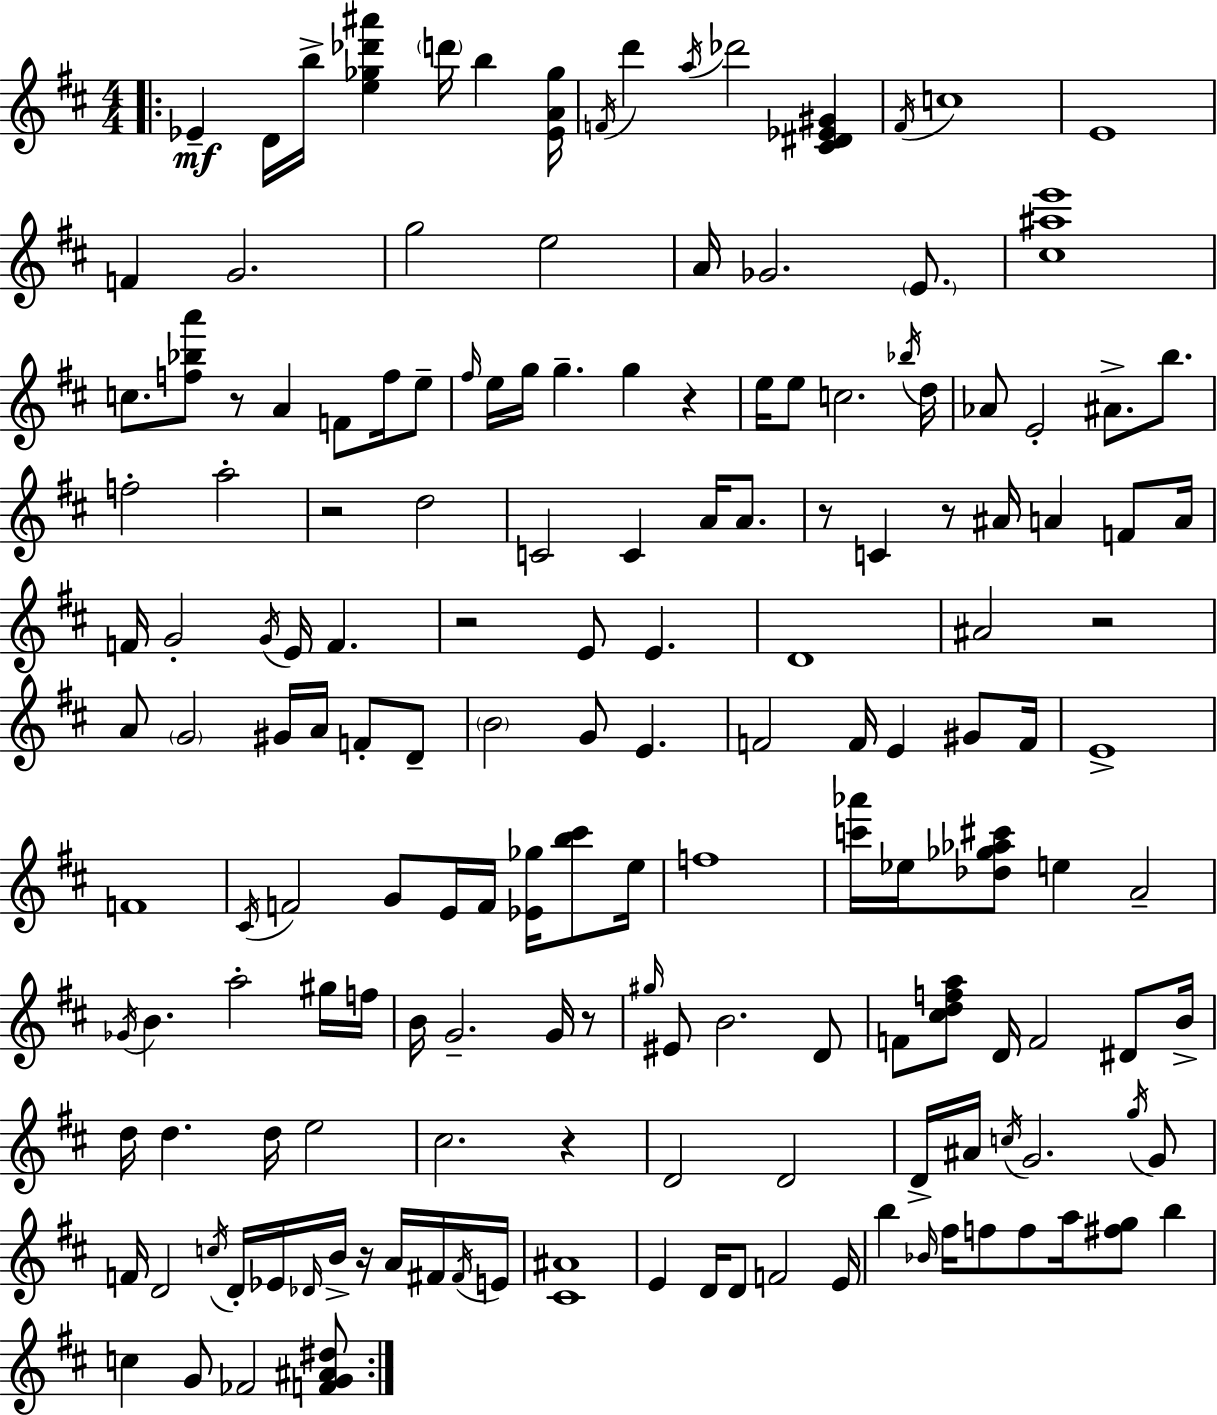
X:1
T:
M:4/4
L:1/8
K:D
|: !mf!!tenuto!_E2 D/2 !accent!b/2 [=e_g_d'^a']2 =d'/2 b2 [_E=A_g]/2 | {/=F/2} d'2 {/a/2} _d'4 [C^D_E^G]2 | {/F/2} =c8 | E8 |
=F2 G6 | g4 e4 | A/2 _G6 E3/2 | [c^ae']8 |
=c3/2 [=f_ba'] z A2 =F =f/2 !tenuto!e | {f/2} e/2 g/2 !tenuto!g3 g2 z2 | e/2 e =c6 {/_b/2} d/2 | _A .E4 !accent!^A3/2 b3/2 |
.=f4 .a4 | z4 d4 | =C4 =C2 A/2 A3/2 | z =C2 z ^A/2 =A2 =F =A/2 |
=F/2 .G4 {/G/2} E/2 =F3 | z4 E E3 | D8 | ^A4 z4 |
A G4 ^G/2 A/2 .=F !tenuto!D | B4 G E3 | =F4 =F/2 E2 ^G =F/2 | !accent!E8 |
=F8 | {/C/2} =F4 G E/2 =F/2 [_E_g]/2 [bc'] =e/2 | =f8 | [=c'_a']/2 _e/2 [_d_g_a^c'] =e2 !tenuto!=A4 |
{/_G/2} B3 .a4 ^g/2 =f/2 | B/2 !tenuto!G6 G/2 z | {^g/2} ^E B6 D | =F [cd=fa] D/2 =F4 ^D !accent!B/2 |
d/2 d3 d/2 e4 | c6 z2 | D4 D4 | !accent!D/2 ^A/2 {/=c/2} G6 {/g/2} G |
=F/2 D4 {/=c/2} .D/2 _E/2 {_D/2} !accent!B/2 z/2 A/2 ^F/2 {/^F/2} =E/2 | [C^A]8 | E2 D/2 D =F4 E/2 | b2 {_B/2} f/2 =f =f a/2 [^fg] =b2 |
=c2 G _F4 [=FG^A^d] :|